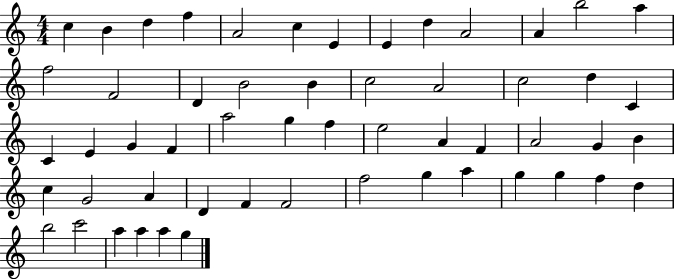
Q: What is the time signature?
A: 4/4